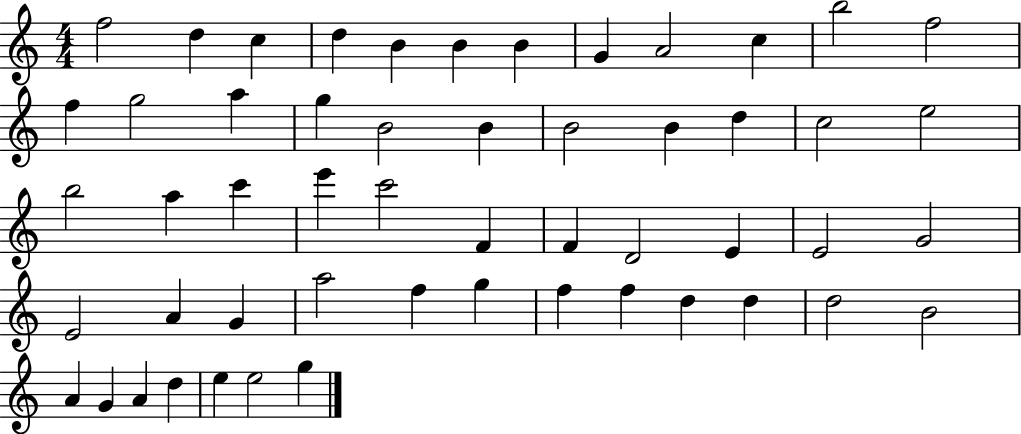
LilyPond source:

{
  \clef treble
  \numericTimeSignature
  \time 4/4
  \key c \major
  f''2 d''4 c''4 | d''4 b'4 b'4 b'4 | g'4 a'2 c''4 | b''2 f''2 | \break f''4 g''2 a''4 | g''4 b'2 b'4 | b'2 b'4 d''4 | c''2 e''2 | \break b''2 a''4 c'''4 | e'''4 c'''2 f'4 | f'4 d'2 e'4 | e'2 g'2 | \break e'2 a'4 g'4 | a''2 f''4 g''4 | f''4 f''4 d''4 d''4 | d''2 b'2 | \break a'4 g'4 a'4 d''4 | e''4 e''2 g''4 | \bar "|."
}